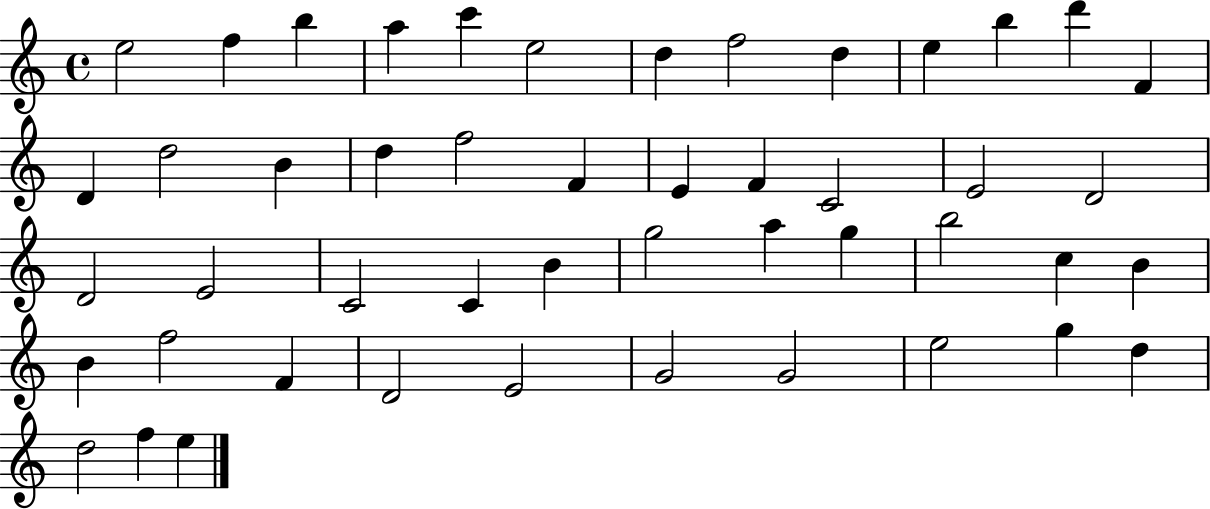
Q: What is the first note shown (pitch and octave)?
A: E5